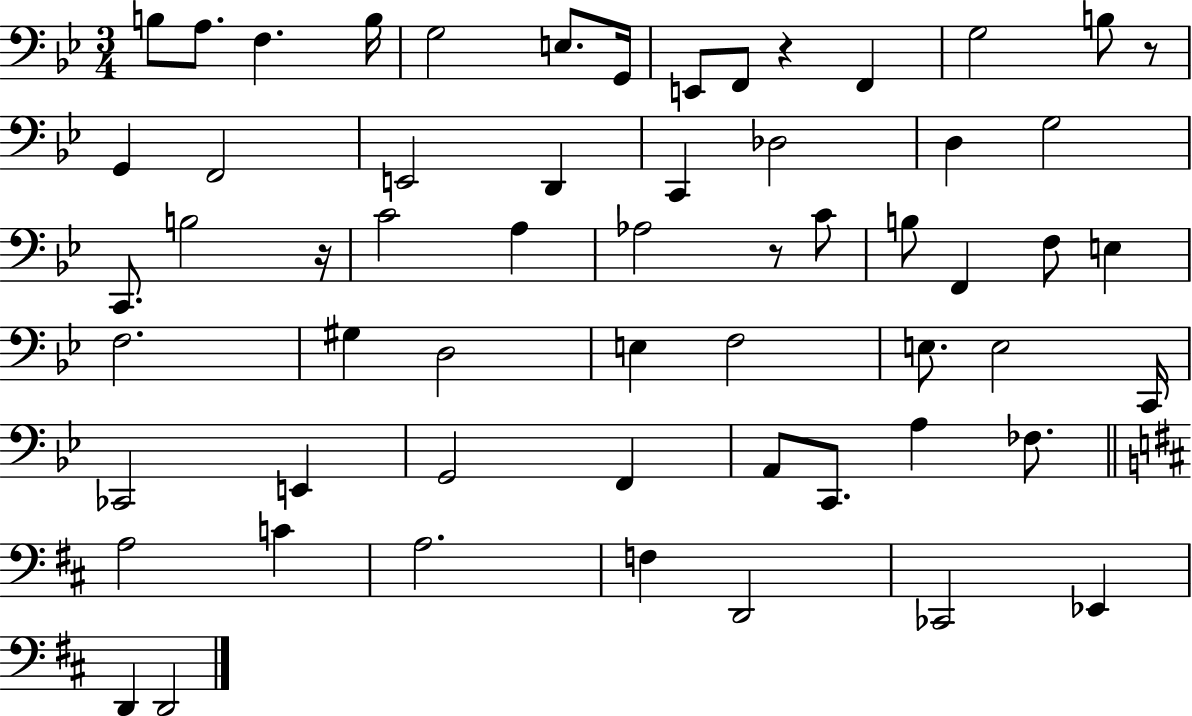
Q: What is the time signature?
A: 3/4